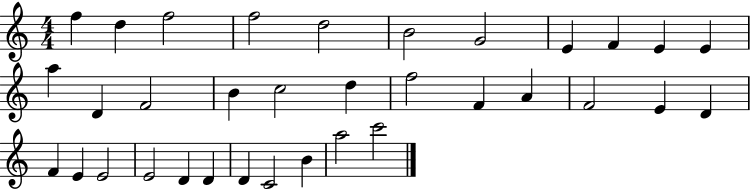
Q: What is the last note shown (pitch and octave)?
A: C6